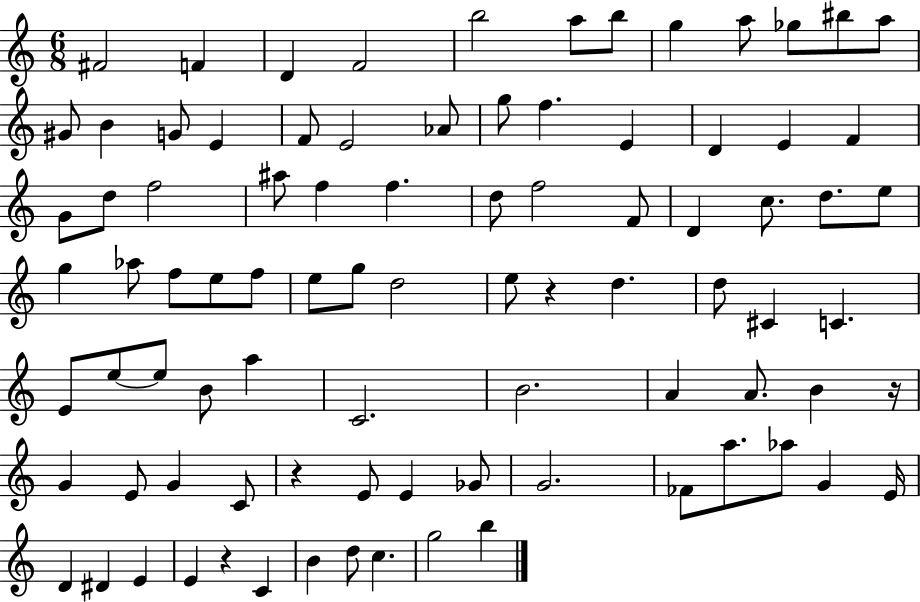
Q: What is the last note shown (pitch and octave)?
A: B5